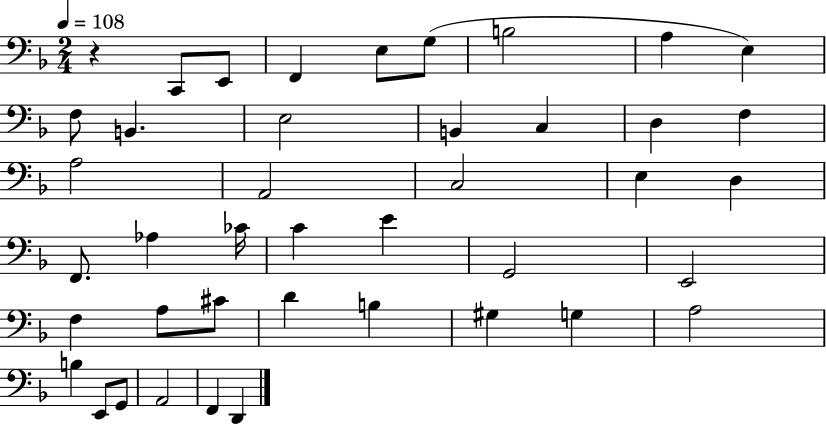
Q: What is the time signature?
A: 2/4